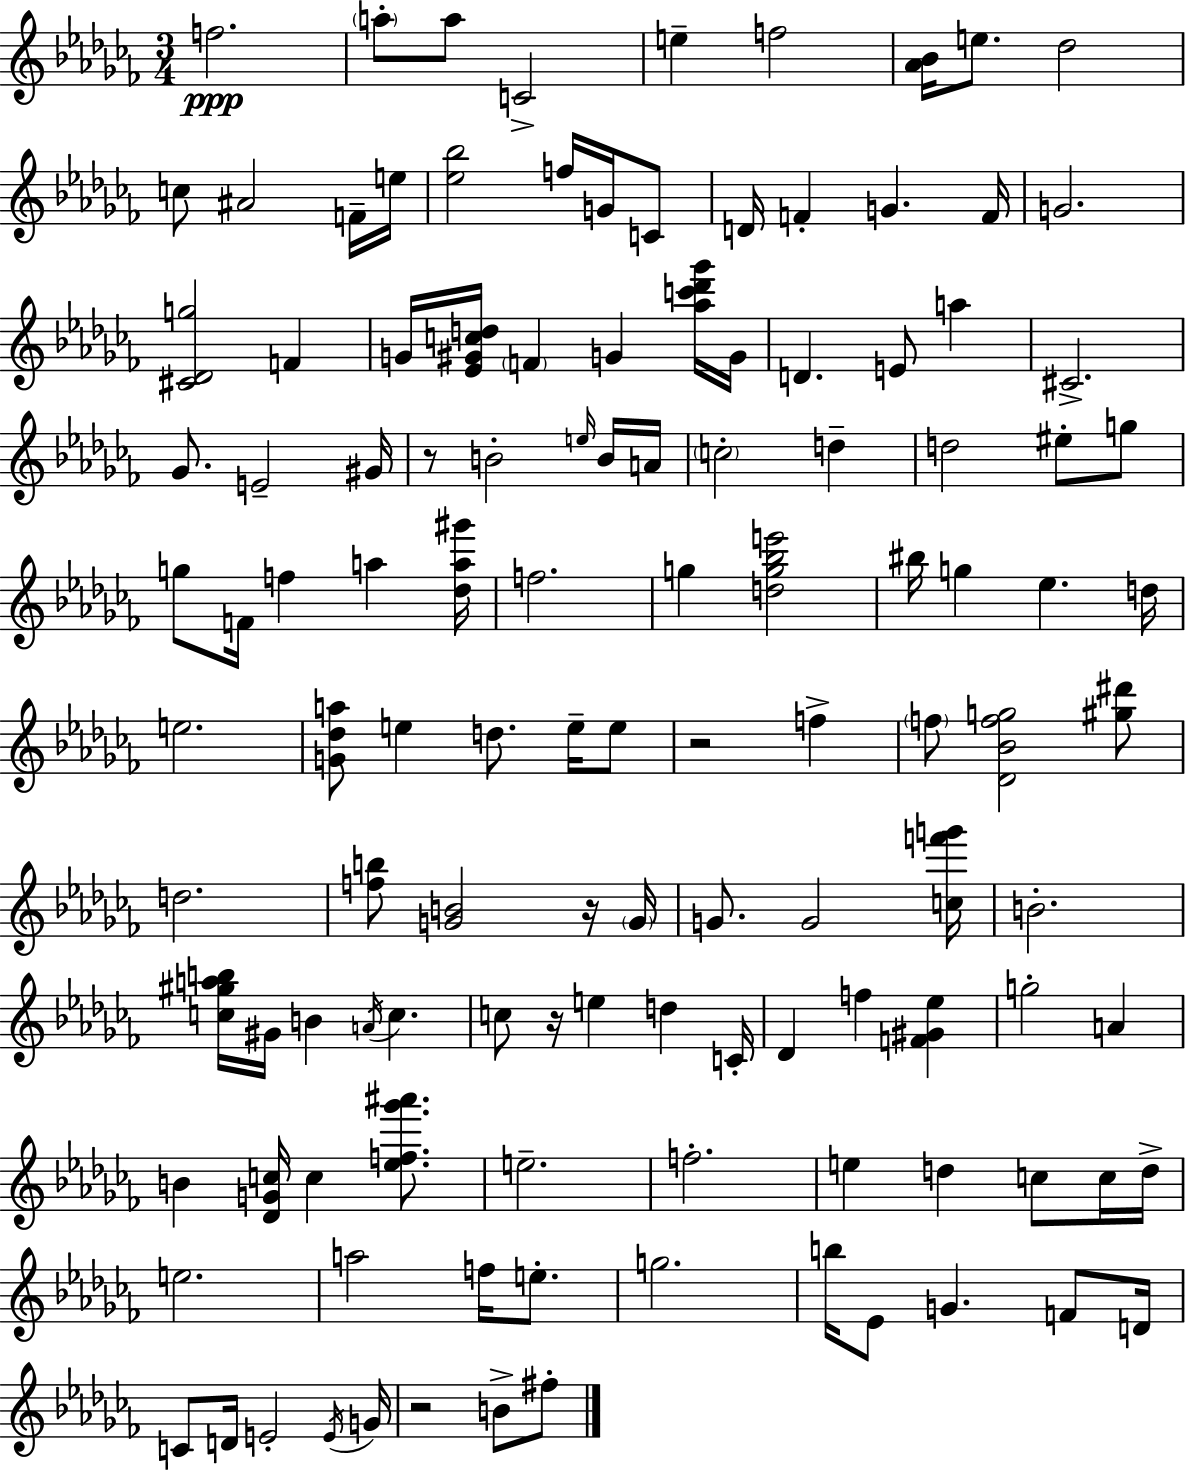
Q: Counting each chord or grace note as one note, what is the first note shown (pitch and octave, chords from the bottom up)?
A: F5